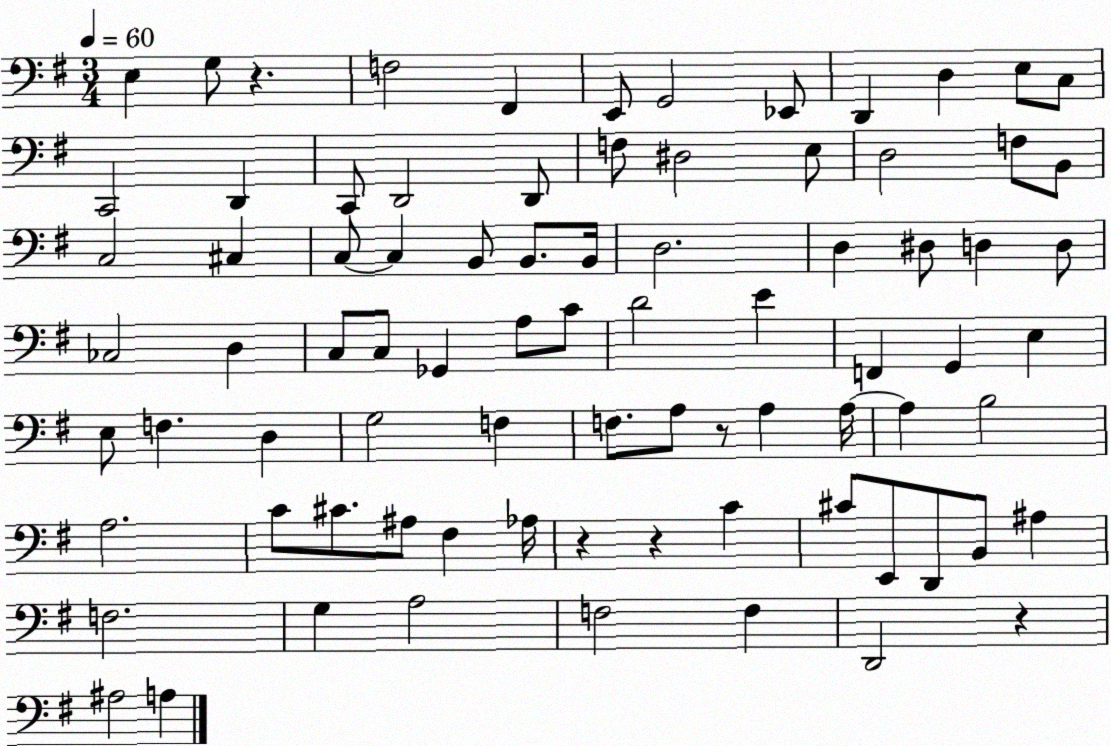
X:1
T:
M:3/4
L:1/8
Q:1/4=60
K:G clef=bass
E,2 G, z3 | =F,4 ^F,,2 | E,, G,,4 _E,, | D,,2 D,2 E, C, |
C,,4 D,,2 | C,, D,,4 D,, | =F, ^D,4 E, | D,4 =F, B,, |
C,4 ^C,2 | C,- C,2 B,, B,,3/2 B,,/2 | D,6 | D,2 ^D, =D,2 =D, |
_C,4 D,2 | C, C, _G,,2 A, C | D4 E2 | =F,,2 G,,2 E,2 |
E, =F,3 D,2 | G,4 =F,2 | =F,3/2 A, z A,2 A,/2- | A,2 B,4 |
A,6 | C ^C3/2 ^A, F,2 _A,/2 | z2 z2 C2 | ^C E,, D,, B,, ^A,2 |
=F,6 | G,2 A,4 | =F,4 =F,2 | D,,4 z2 |
^A,4 =A,2 |]